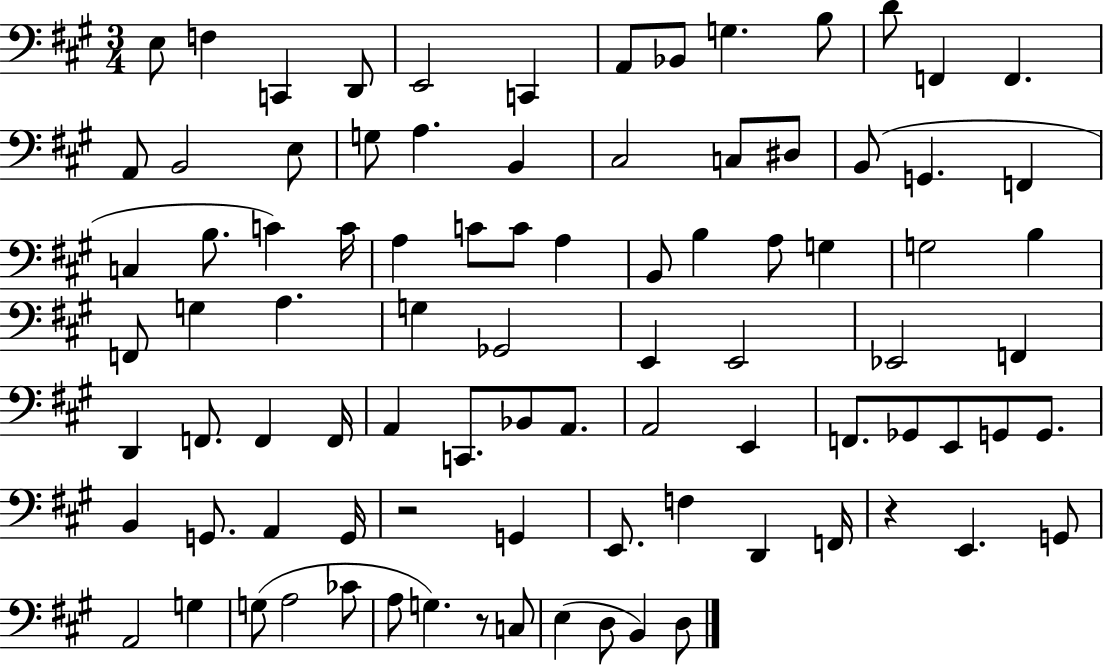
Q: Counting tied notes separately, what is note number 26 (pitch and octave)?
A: C3